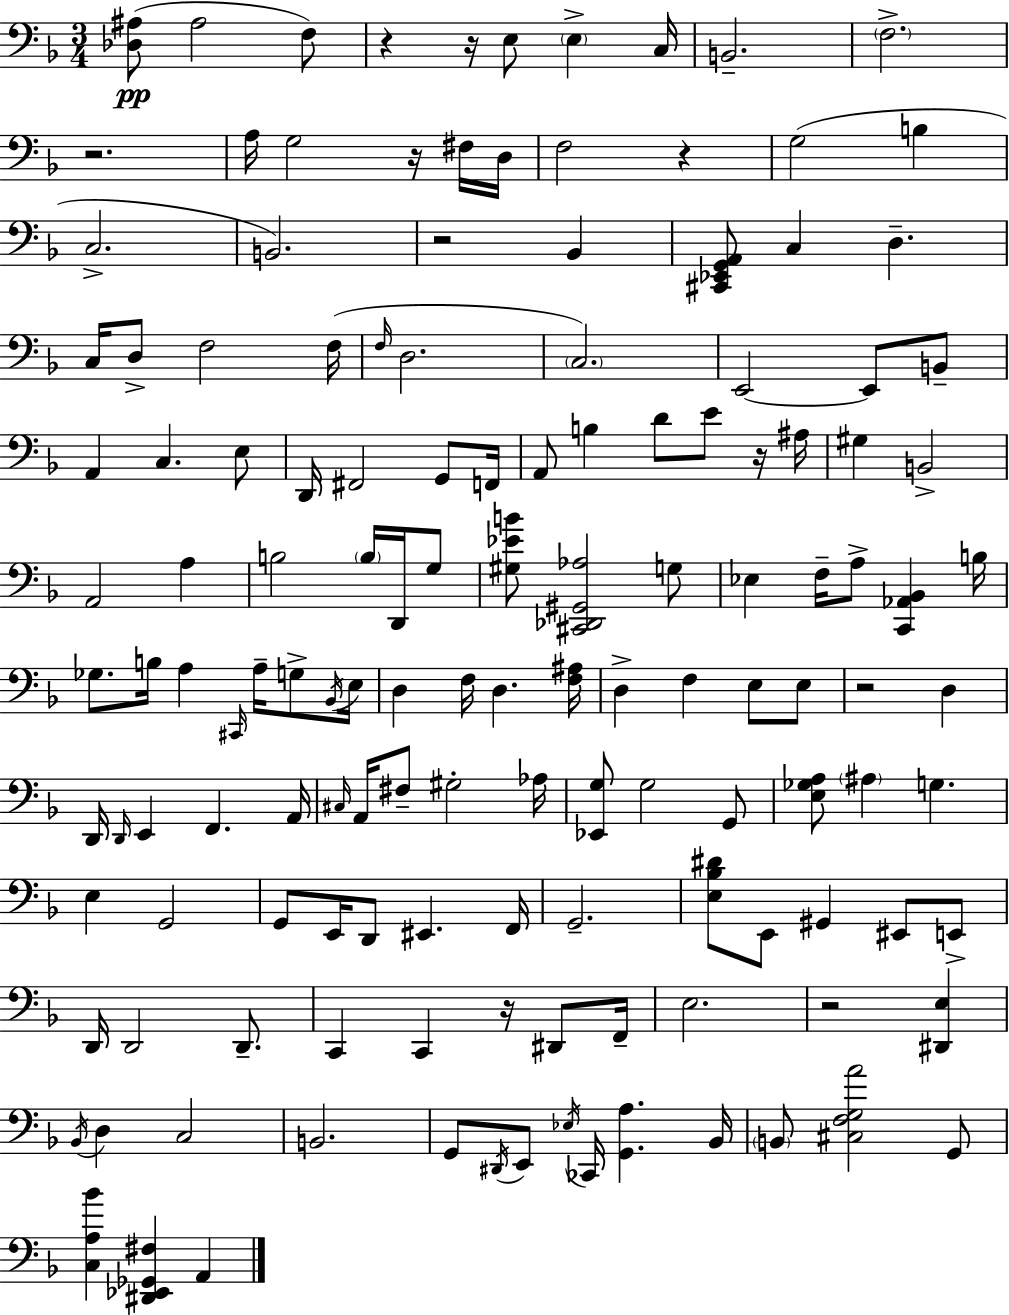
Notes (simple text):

[Db3,A#3]/e A#3/h F3/e R/q R/s E3/e E3/q C3/s B2/h. F3/h. R/h. A3/s G3/h R/s F#3/s D3/s F3/h R/q G3/h B3/q C3/h. B2/h. R/h Bb2/q [C#2,Eb2,G2,A2]/e C3/q D3/q. C3/s D3/e F3/h F3/s {F3/s} D3/h. C3/h. E2/h E2/e B2/e A2/q C3/q. E3/e D2/s F#2/h G2/e F2/s A2/e B3/q D4/e E4/e R/s A#3/s G#3/q B2/h A2/h A3/q B3/h B3/s D2/s G3/e [G#3,Eb4,B4]/e [C#2,Db2,G#2,Ab3]/h G3/e Eb3/q F3/s A3/e [C2,Ab2,Bb2]/q B3/s Gb3/e. B3/s A3/q {C#2/s} A3/s G3/e {Bb2/s} E3/s D3/q F3/s D3/q. [F3,A#3]/s D3/q F3/q E3/e E3/e R/h D3/q D2/s {D2/s} E2/q F2/q. A2/s {C#3/s} A2/s F#3/e G#3/h Ab3/s [Eb2,G3]/e G3/h G2/e [E3,Gb3,A3]/e A#3/q G3/q. E3/q G2/h G2/e E2/s D2/e E#2/q. F2/s G2/h. [E3,Bb3,D#4]/e E2/e G#2/q E#2/e E2/e D2/s D2/h D2/e. C2/q C2/q R/s D#2/e F2/s E3/h. R/h [D#2,E3]/q {Bb2/s} D3/q C3/h B2/h. G2/e {D#2/s} E2/e {Eb3/s} Cb2/s [G2,A3]/q. Bb2/s B2/e [C#3,F3,G3,A4]/h G2/e [C3,A3,Bb4]/q [D#2,Eb2,Gb2,F#3]/q A2/q